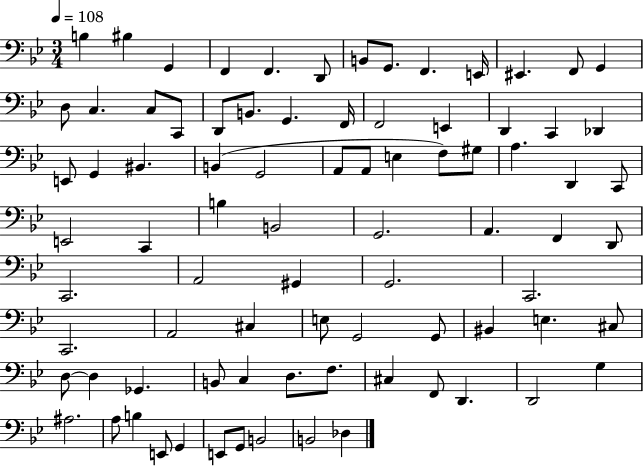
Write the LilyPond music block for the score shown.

{
  \clef bass
  \numericTimeSignature
  \time 3/4
  \key bes \major
  \tempo 4 = 108
  b4 bis4 g,4 | f,4 f,4. d,8 | b,8 g,8. f,4. e,16 | eis,4. f,8 g,4 | \break d8 c4. c8 c,8 | d,8 b,8. g,4. f,16 | f,2 e,4 | d,4 c,4 des,4 | \break e,8 g,4 bis,4. | b,4( g,2 | a,8 a,8 e4 f8) gis8 | a4. d,4 c,8 | \break e,2 c,4 | b4 b,2 | g,2. | a,4. f,4 d,8 | \break c,2. | a,2 gis,4 | g,2. | c,2. | \break c,2. | a,2 cis4 | e8 g,2 g,8 | bis,4 e4. cis8 | \break d8~ d4 ges,4. | b,8 c4 d8. f8. | cis4 f,8 d,4. | d,2 g4 | \break ais2. | a8 b4 e,8 g,4 | e,8 g,8 b,2 | b,2 des4 | \break \bar "|."
}